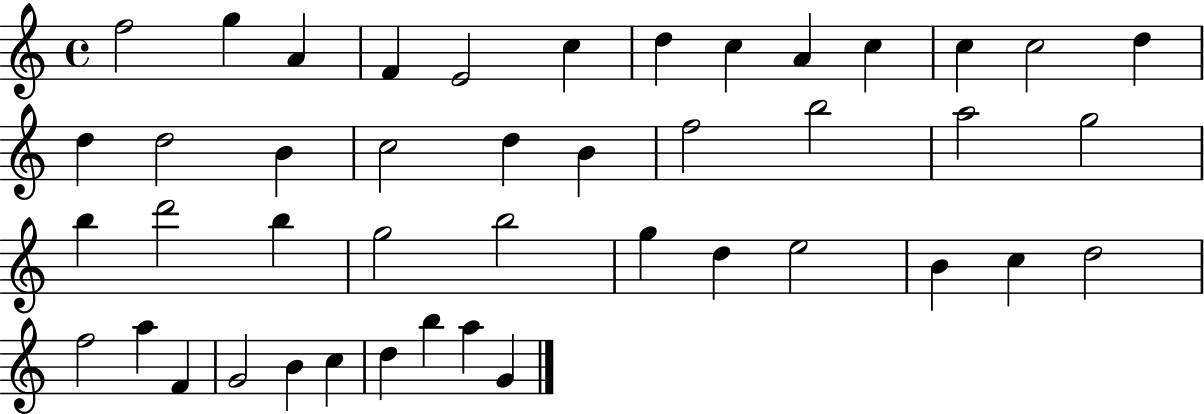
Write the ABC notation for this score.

X:1
T:
M:C
L:1/8
K:C
f4 g2 A2 | F2 E4 c2 | d2 c2 A2 c2 | c2 c4 d2 |
d2 d4 B2 | c4 d2 B2 | f4 b4 | a4 g4 |
b2 d'4 b2 | g4 b4 | g2 d2 e4 | B2 c2 d4 |
f4 a2 F2 | G4 B2 c2 | d2 b2 a2 G2 |]